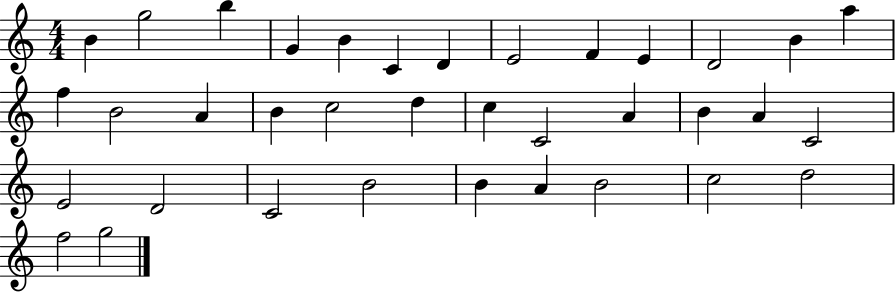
X:1
T:
M:4/4
L:1/8
K:C
B2 g4 b2 | G2 B2 C2 D2 | E4 F2 E2 | D4 B2 a2 |
f2 B4 A2 | B2 c4 d2 | c2 C4 A2 | B2 A2 C4 |
E4 D4 | C4 B4 | B2 A2 B4 | c4 d4 |
f4 g4 |]